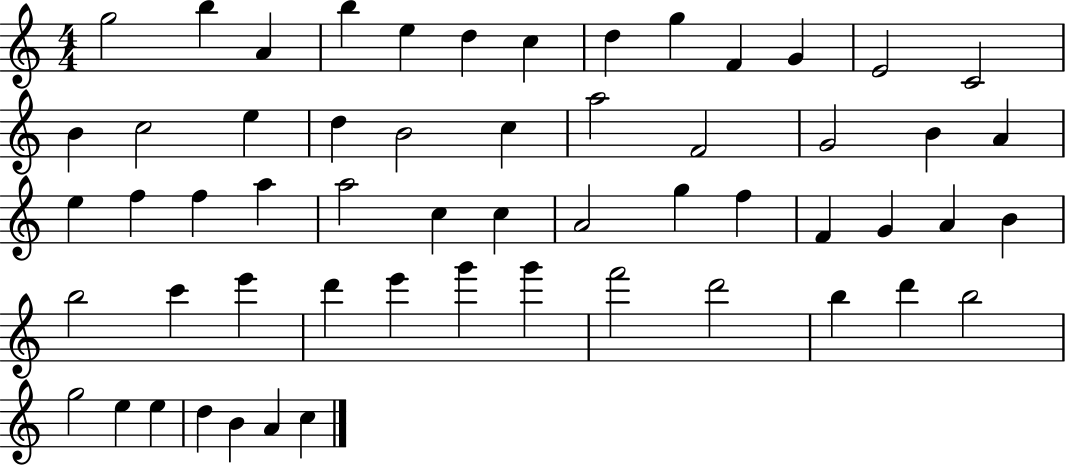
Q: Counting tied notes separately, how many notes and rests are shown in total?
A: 57